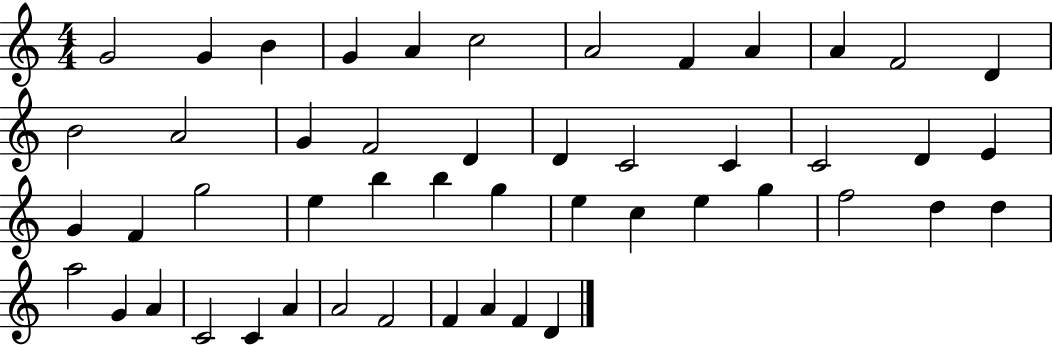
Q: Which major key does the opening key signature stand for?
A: C major